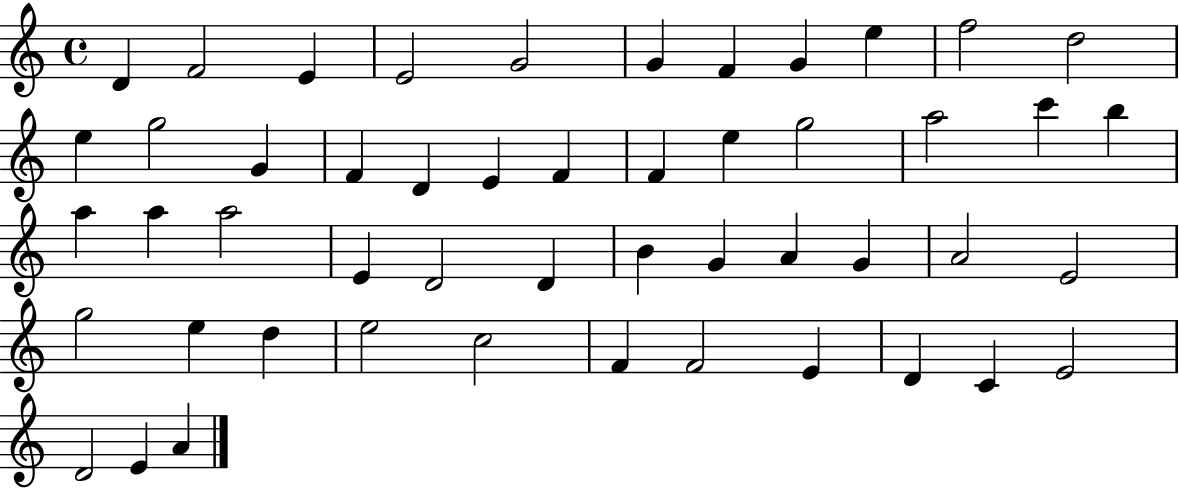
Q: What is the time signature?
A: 4/4